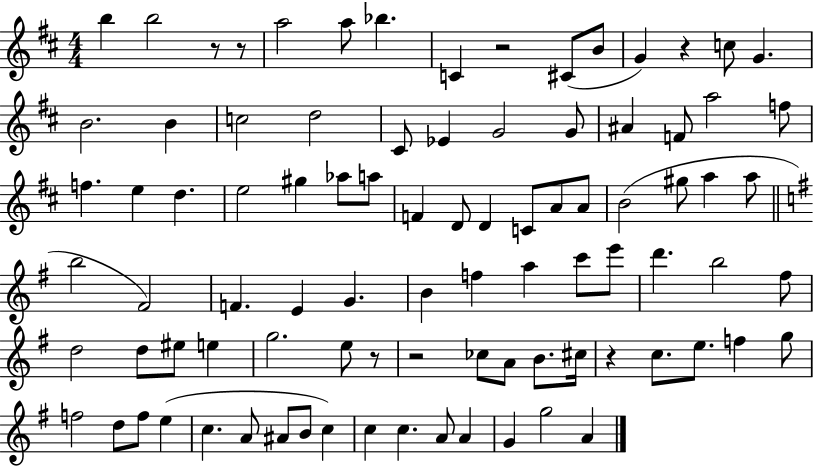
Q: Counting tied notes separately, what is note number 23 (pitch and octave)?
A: F5